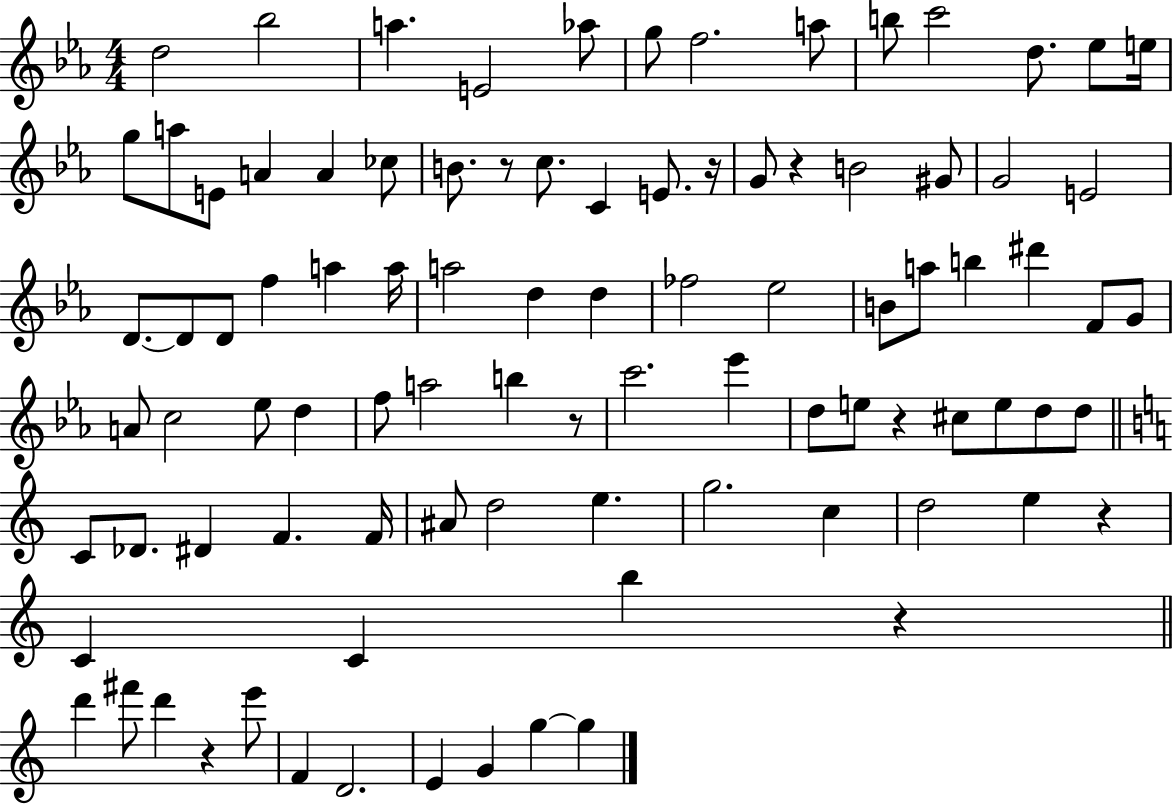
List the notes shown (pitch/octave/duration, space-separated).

D5/h Bb5/h A5/q. E4/h Ab5/e G5/e F5/h. A5/e B5/e C6/h D5/e. Eb5/e E5/s G5/e A5/e E4/e A4/q A4/q Cb5/e B4/e. R/e C5/e. C4/q E4/e. R/s G4/e R/q B4/h G#4/e G4/h E4/h D4/e. D4/e D4/e F5/q A5/q A5/s A5/h D5/q D5/q Fb5/h Eb5/h B4/e A5/e B5/q D#6/q F4/e G4/e A4/e C5/h Eb5/e D5/q F5/e A5/h B5/q R/e C6/h. Eb6/q D5/e E5/e R/q C#5/e E5/e D5/e D5/e C4/e Db4/e. D#4/q F4/q. F4/s A#4/e D5/h E5/q. G5/h. C5/q D5/h E5/q R/q C4/q C4/q B5/q R/q D6/q F#6/e D6/q R/q E6/e F4/q D4/h. E4/q G4/q G5/q G5/q